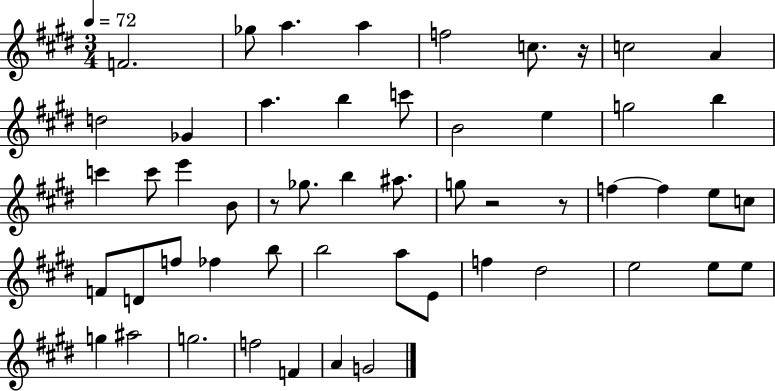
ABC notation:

X:1
T:
M:3/4
L:1/8
Q:1/4=72
K:E
=F6 | _g a3 a2 | =f4 =c3/2 z/2 | =c4 A2 |
=d4 _G2 | a3 b2 =c' | B4 e2 | =g4 b2 |
=c'2 =c' e'2 B | z _g3/2 b2 ^a3/2 | =g z4 z | =f2- =f2 e =c |
=F =D =f _f2 b | b4 a E | =f2 d4 | e4 e e |
=g2 ^a4 | =g6 | =f4 =F2 | A2 =G4 |]